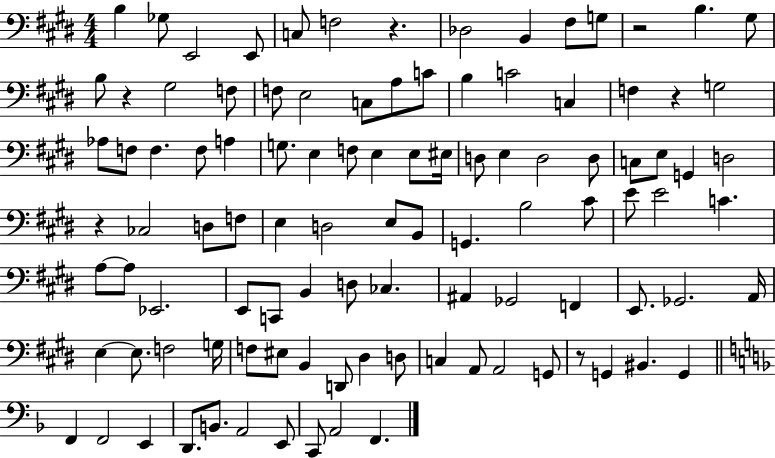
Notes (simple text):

B3/q Gb3/e E2/h E2/e C3/e F3/h R/q. Db3/h B2/q F#3/e G3/e R/h B3/q. G#3/e B3/e R/q G#3/h F3/e F3/e E3/h C3/e A3/e C4/e B3/q C4/h C3/q F3/q R/q G3/h Ab3/e F3/e F3/q. F3/e A3/q G3/e. E3/q F3/e E3/q E3/e E#3/s D3/e E3/q D3/h D3/e C3/e E3/e G2/q D3/h R/q Cb3/h D3/e F3/e E3/q D3/h E3/e B2/e G2/q. B3/h C#4/e E4/e E4/h C4/q. A3/e A3/e Eb2/h. E2/e C2/e B2/q D3/e Cb3/q. A#2/q Gb2/h F2/q E2/e. Gb2/h. A2/s E3/q E3/e. F3/h G3/s F3/e E#3/e B2/q D2/e D#3/q D3/e C3/q A2/e A2/h G2/e R/e G2/q B#2/q. G2/q F2/q F2/h E2/q D2/e. B2/e. A2/h E2/e C2/e A2/h F2/q.